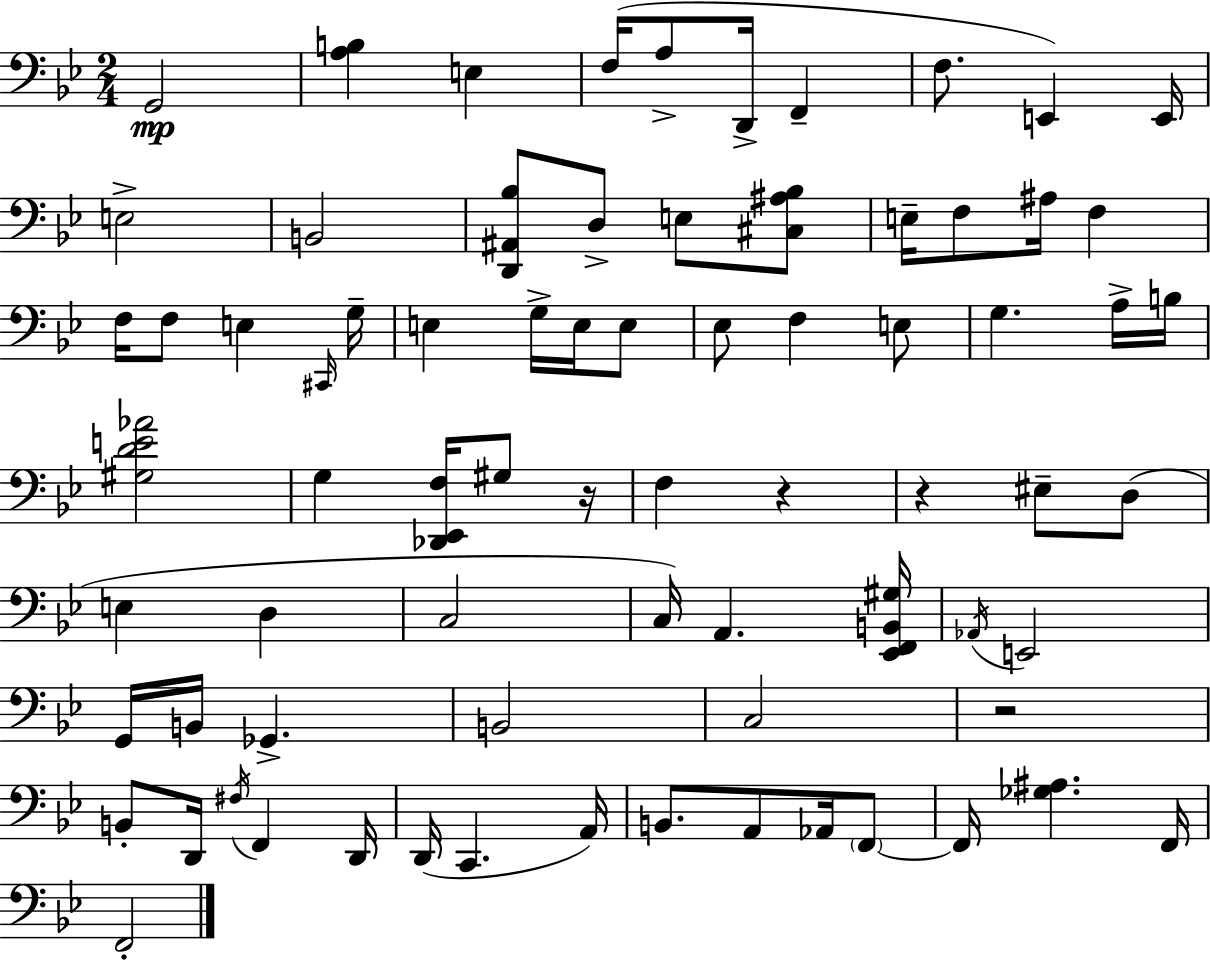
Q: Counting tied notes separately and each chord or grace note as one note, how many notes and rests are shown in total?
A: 75